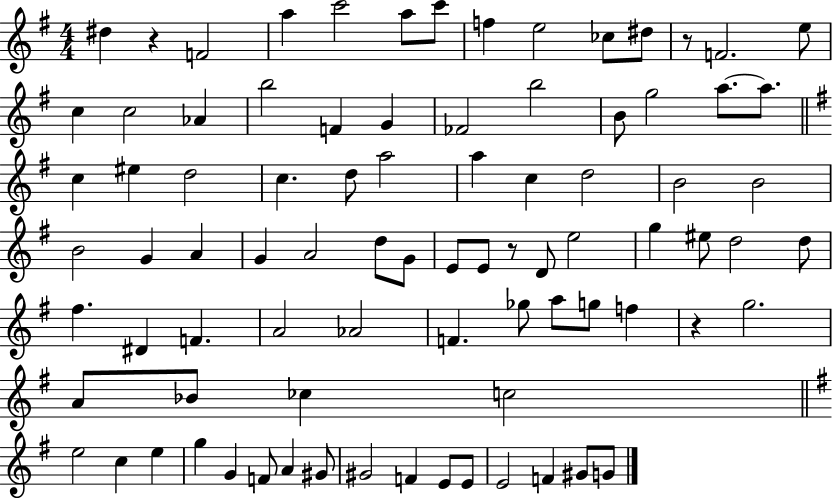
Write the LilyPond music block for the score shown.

{
  \clef treble
  \numericTimeSignature
  \time 4/4
  \key g \major
  dis''4 r4 f'2 | a''4 c'''2 a''8 c'''8 | f''4 e''2 ces''8 dis''8 | r8 f'2. e''8 | \break c''4 c''2 aes'4 | b''2 f'4 g'4 | fes'2 b''2 | b'8 g''2 a''8.~ a''8. | \break \bar "||" \break \key e \minor c''4 eis''4 d''2 | c''4. d''8 a''2 | a''4 c''4 d''2 | b'2 b'2 | \break b'2 g'4 a'4 | g'4 a'2 d''8 g'8 | e'8 e'8 r8 d'8 e''2 | g''4 eis''8 d''2 d''8 | \break fis''4. dis'4 f'4. | a'2 aes'2 | f'4. ges''8 a''8 g''8 f''4 | r4 g''2. | \break a'8 bes'8 ces''4 c''2 | \bar "||" \break \key g \major e''2 c''4 e''4 | g''4 g'4 f'8 a'4 gis'8 | gis'2 f'4 e'8 e'8 | e'2 f'4 gis'8 g'8 | \break \bar "|."
}